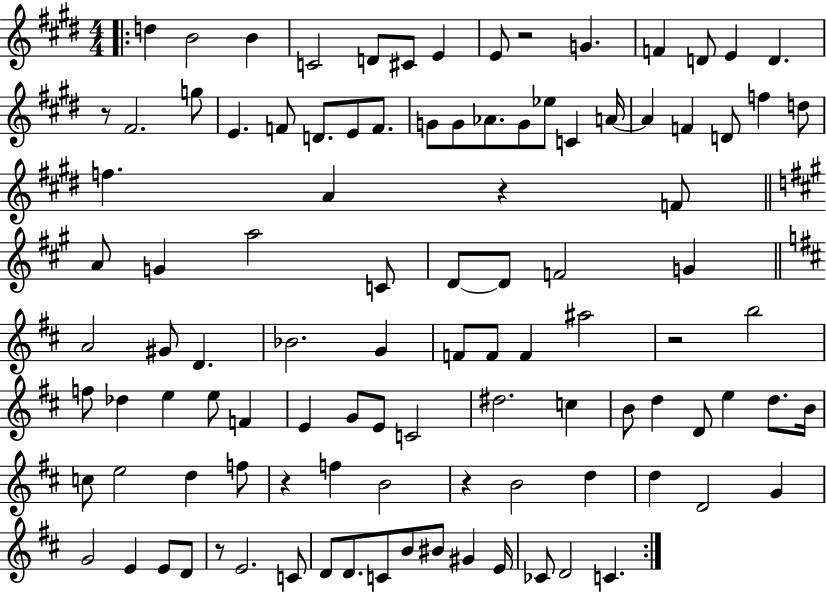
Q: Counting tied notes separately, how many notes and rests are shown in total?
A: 104